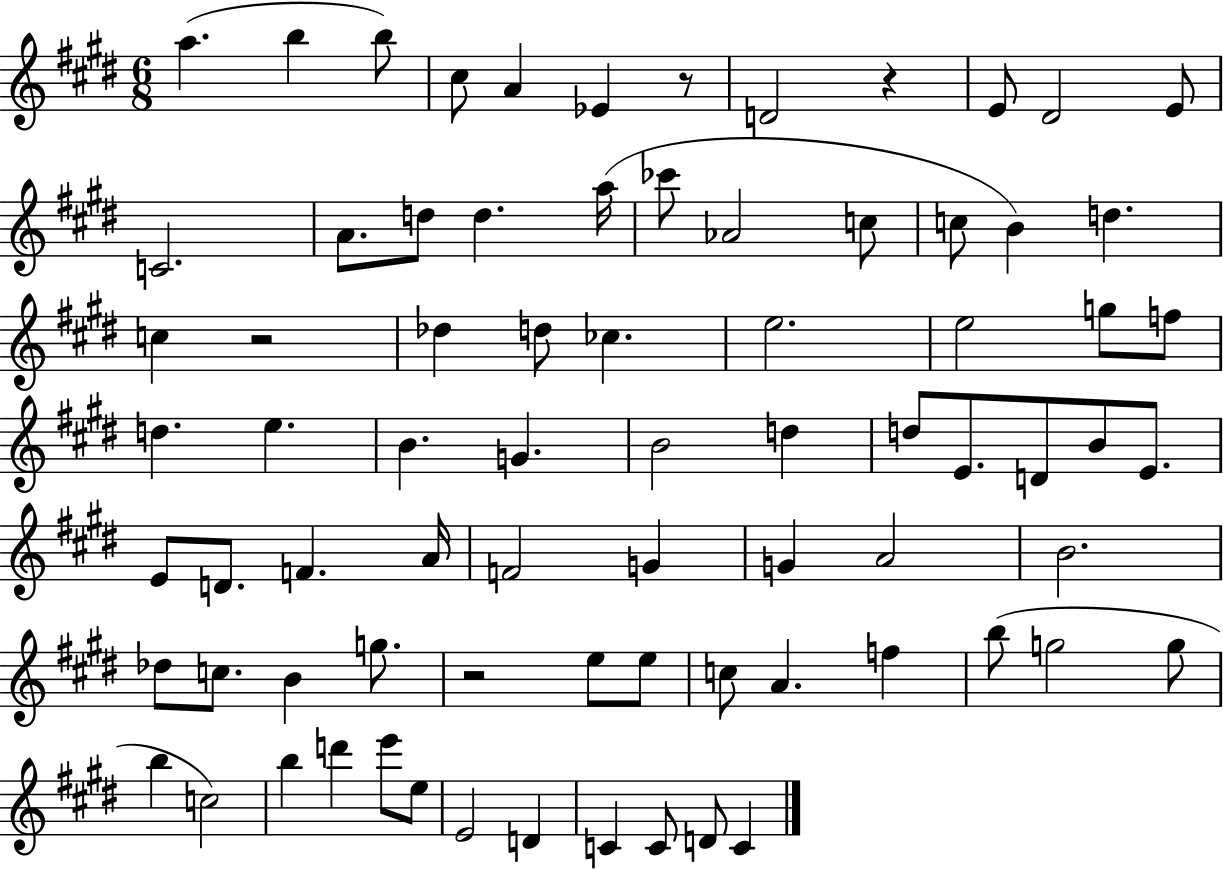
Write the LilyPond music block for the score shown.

{
  \clef treble
  \numericTimeSignature
  \time 6/8
  \key e \major
  a''4.( b''4 b''8) | cis''8 a'4 ees'4 r8 | d'2 r4 | e'8 dis'2 e'8 | \break c'2. | a'8. d''8 d''4. a''16( | ces'''8 aes'2 c''8 | c''8 b'4) d''4. | \break c''4 r2 | des''4 d''8 ces''4. | e''2. | e''2 g''8 f''8 | \break d''4. e''4. | b'4. g'4. | b'2 d''4 | d''8 e'8. d'8 b'8 e'8. | \break e'8 d'8. f'4. a'16 | f'2 g'4 | g'4 a'2 | b'2. | \break des''8 c''8. b'4 g''8. | r2 e''8 e''8 | c''8 a'4. f''4 | b''8( g''2 g''8 | \break b''4 c''2) | b''4 d'''4 e'''8 e''8 | e'2 d'4 | c'4 c'8 d'8 c'4 | \break \bar "|."
}